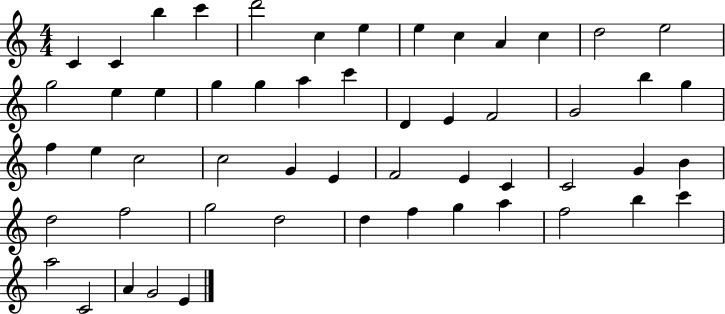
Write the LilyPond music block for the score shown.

{
  \clef treble
  \numericTimeSignature
  \time 4/4
  \key c \major
  c'4 c'4 b''4 c'''4 | d'''2 c''4 e''4 | e''4 c''4 a'4 c''4 | d''2 e''2 | \break g''2 e''4 e''4 | g''4 g''4 a''4 c'''4 | d'4 e'4 f'2 | g'2 b''4 g''4 | \break f''4 e''4 c''2 | c''2 g'4 e'4 | f'2 e'4 c'4 | c'2 g'4 b'4 | \break d''2 f''2 | g''2 d''2 | d''4 f''4 g''4 a''4 | f''2 b''4 c'''4 | \break a''2 c'2 | a'4 g'2 e'4 | \bar "|."
}